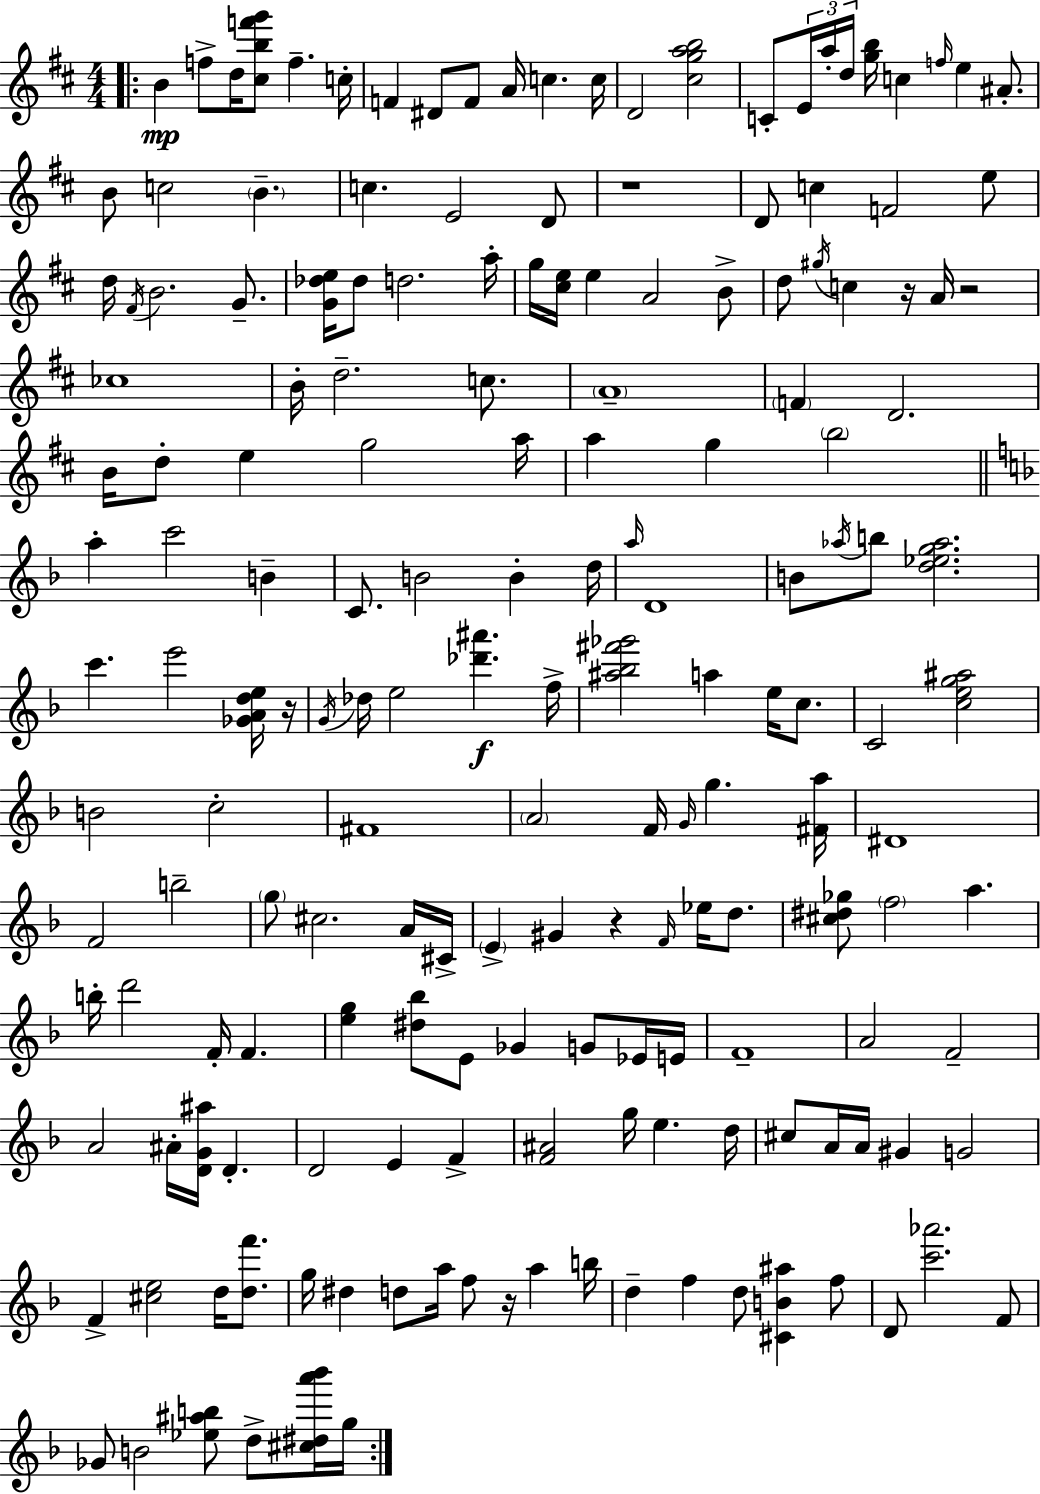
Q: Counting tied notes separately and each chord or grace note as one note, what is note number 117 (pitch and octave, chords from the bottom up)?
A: D6